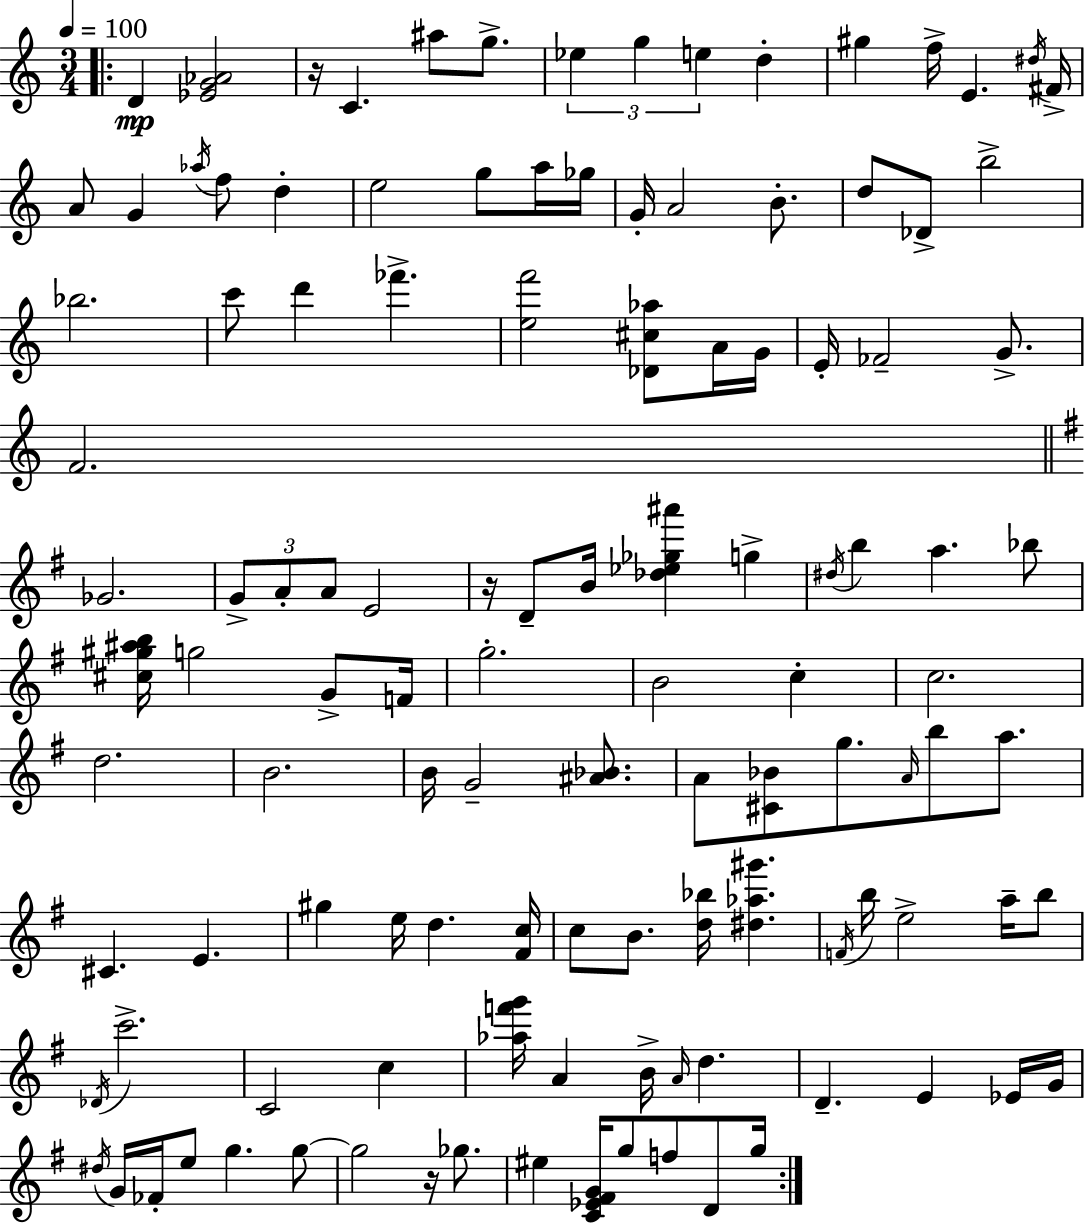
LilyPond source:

{
  \clef treble
  \numericTimeSignature
  \time 3/4
  \key c \major
  \tempo 4 = 100
  \repeat volta 2 { \bar ".|:" d'4\mp <ees' g' aes'>2 | r16 c'4. ais''8 g''8.-> | \tuplet 3/2 { ees''4 g''4 e''4 } d''4-. | gis''4 f''16-> e'4. \acciaccatura { dis''16 } fis'16-> | \break a'8 g'4 \acciaccatura { aes''16 } f''8 d''4-. | e''2 g''8 a''16 ges''16 | g'16-. a'2 b'8.-. | d''8 des'8-> b''2-> | \break bes''2. | c'''8 d'''4 fes'''4.-> | <e'' f'''>2 <des' cis'' aes''>8 a'16 g'16 | e'16-. fes'2-- g'8.-> | \break f'2. | \bar "||" \break \key g \major ges'2. | \tuplet 3/2 { g'8-> a'8-. a'8 } e'2 | r16 d'8-- b'16 <des'' ees'' ges'' ais'''>4 g''4-> | \acciaccatura { dis''16 } b''4 a''4. bes''8 | \break <cis'' gis'' ais'' b''>16 g''2 g'8-> f'16 | g''2.-. | b'2 c''4-. | c''2. | \break d''2. | b'2. | b'16 g'2-- <ais' bes'>8. | a'8 <cis' bes'>8 g''8. \grace { a'16 } b''8 a''8. | \break cis'4. e'4. | gis''4 e''16 d''4. <fis' c''>16 | c''8 b'8. <d'' bes''>16 <dis'' aes'' gis'''>4. | \acciaccatura { f'16 } b''16 e''2-> a''16-- b''8 | \break \acciaccatura { des'16 } c'''2.-> | c'2 c''4 | <aes'' f''' g'''>16 a'4 b'16-> \grace { a'16 } d''4. | d'4.-- e'4 ees'16 g'16 | \break \acciaccatura { dis''16 } g'16 fes'16-. e''8 g''4. g''8~ | g''2 r16 ges''8. | eis''4 <c' ees' fis' g'>16 g''8 f''8 d'8 g''16 | }
}